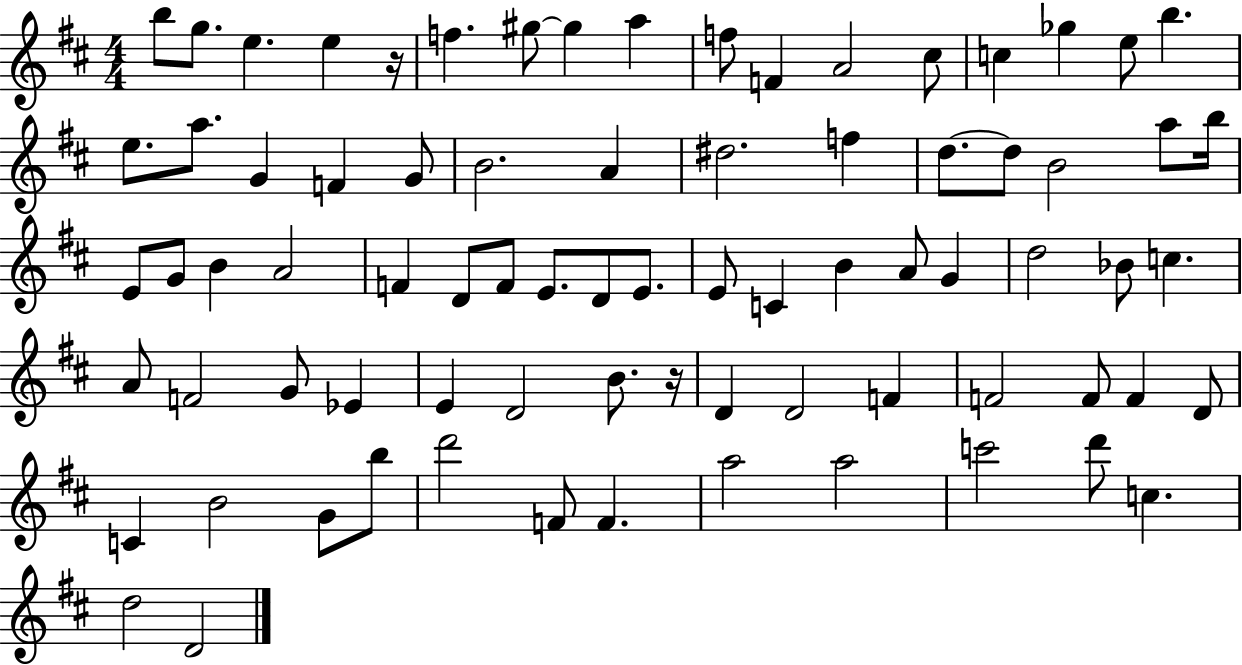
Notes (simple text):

B5/e G5/e. E5/q. E5/q R/s F5/q. G#5/e G#5/q A5/q F5/e F4/q A4/h C#5/e C5/q Gb5/q E5/e B5/q. E5/e. A5/e. G4/q F4/q G4/e B4/h. A4/q D#5/h. F5/q D5/e. D5/e B4/h A5/e B5/s E4/e G4/e B4/q A4/h F4/q D4/e F4/e E4/e. D4/e E4/e. E4/e C4/q B4/q A4/e G4/q D5/h Bb4/e C5/q. A4/e F4/h G4/e Eb4/q E4/q D4/h B4/e. R/s D4/q D4/h F4/q F4/h F4/e F4/q D4/e C4/q B4/h G4/e B5/e D6/h F4/e F4/q. A5/h A5/h C6/h D6/e C5/q. D5/h D4/h